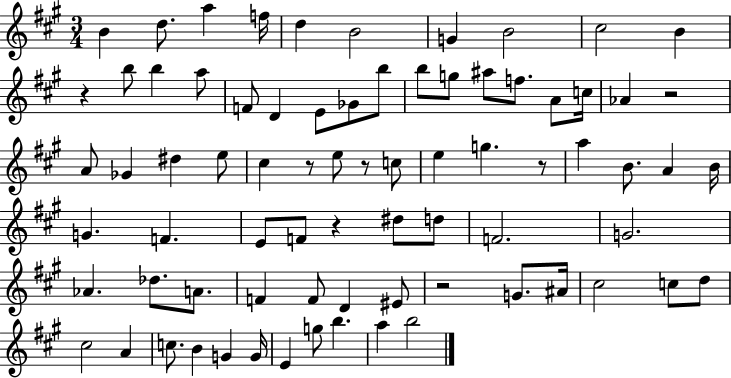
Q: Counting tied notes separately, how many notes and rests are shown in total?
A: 76